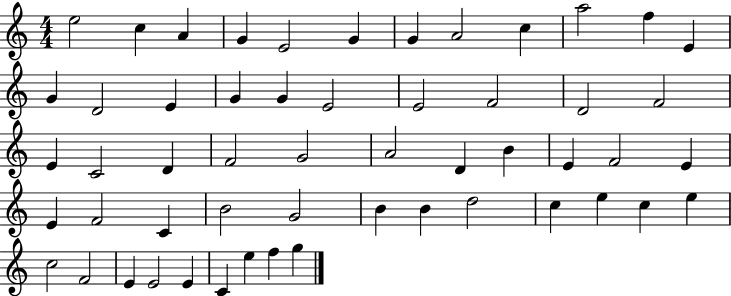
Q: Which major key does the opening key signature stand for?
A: C major